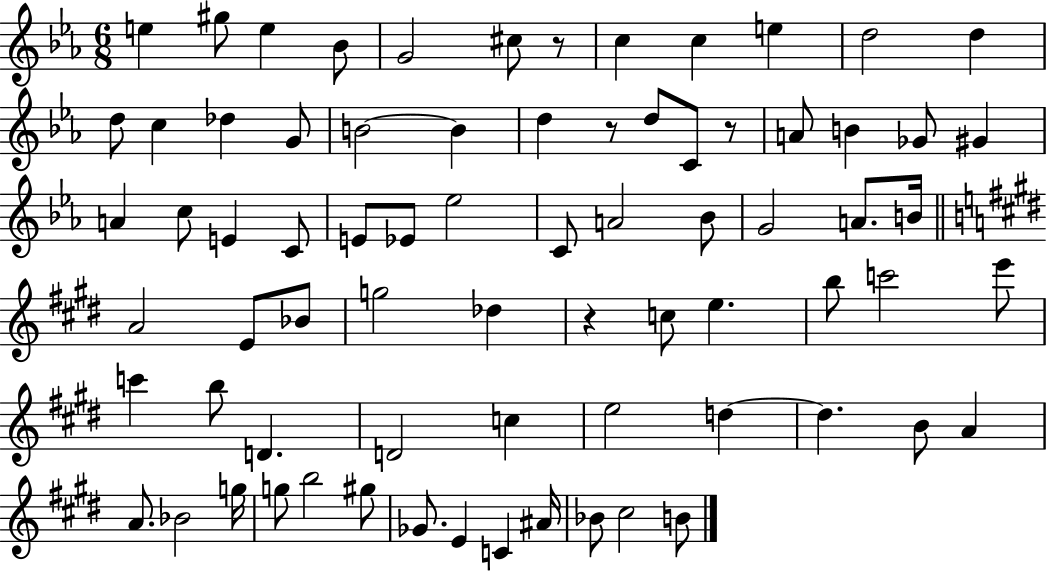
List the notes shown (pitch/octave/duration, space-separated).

E5/q G#5/e E5/q Bb4/e G4/h C#5/e R/e C5/q C5/q E5/q D5/h D5/q D5/e C5/q Db5/q G4/e B4/h B4/q D5/q R/e D5/e C4/e R/e A4/e B4/q Gb4/e G#4/q A4/q C5/e E4/q C4/e E4/e Eb4/e Eb5/h C4/e A4/h Bb4/e G4/h A4/e. B4/s A4/h E4/e Bb4/e G5/h Db5/q R/q C5/e E5/q. B5/e C6/h E6/e C6/q B5/e D4/q. D4/h C5/q E5/h D5/q D5/q. B4/e A4/q A4/e. Bb4/h G5/s G5/e B5/h G#5/e Gb4/e. E4/q C4/q A#4/s Bb4/e C#5/h B4/e